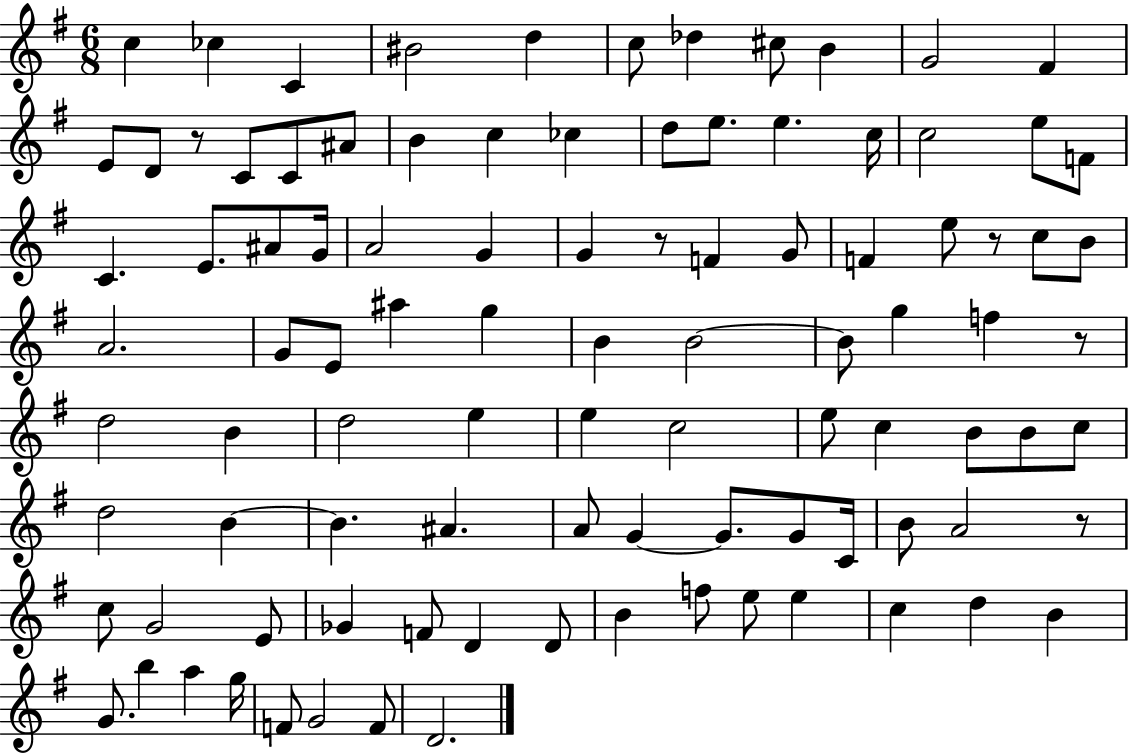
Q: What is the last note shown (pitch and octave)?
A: D4